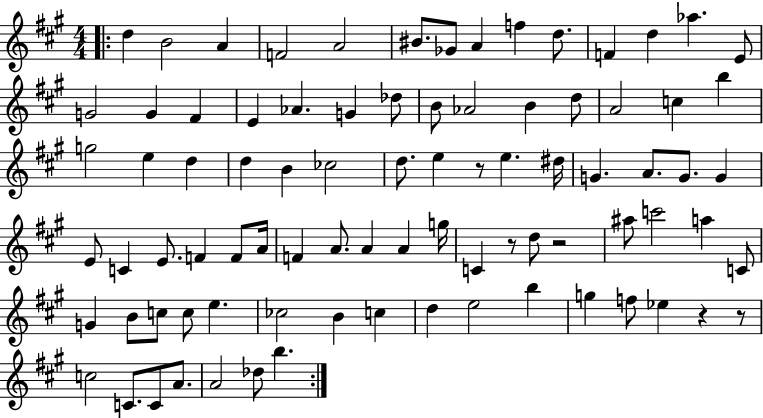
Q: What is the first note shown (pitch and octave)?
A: D5